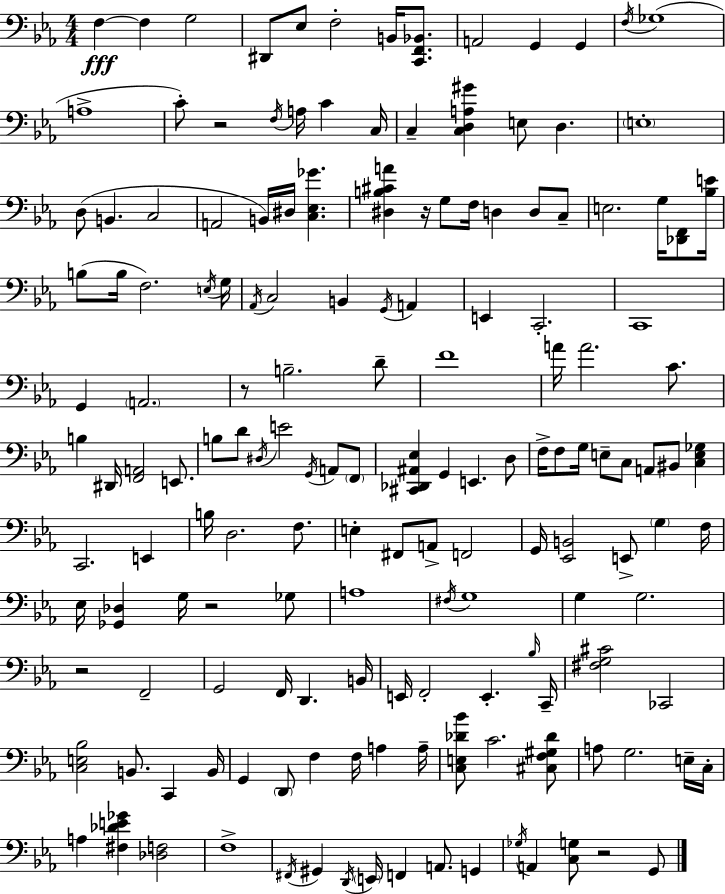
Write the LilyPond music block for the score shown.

{
  \clef bass
  \numericTimeSignature
  \time 4/4
  \key ees \major
  f4~\fff f4 g2 | dis,8 ees8 f2-. b,16 <c, f, bes,>8. | a,2 g,4 g,4 | \acciaccatura { f16 }( ges1 | \break a1-> | c'8-.) r2 \acciaccatura { f16 } a16 c'4 c16 | c4-- <c d a gis'>4 e8 d4. | \parenthesize e1-. | \break d8( b,4. c2 | a,2 b,16) dis16 <c ees ges'>4. | <dis b cis' a'>4 r16 g8 f16 d4 d8 c8-- | e2. g16 <des, f,>8 <bes e'>16 | \break b8( b16 f2.) \acciaccatura { e16 } g16 | \acciaccatura { aes,16 } c2 b,4 \acciaccatura { g,16 } a,4 | e,4 c,2.-. | c,1 | \break g,4 \parenthesize a,2. | r8 b2.-- d'8-- | f'1 | a'16 a'2. c'8. | \break b4 dis,16 <f, a,>2 e,8. | b8 d'8 \acciaccatura { dis16 } e'2 \acciaccatura { g,16 } a,8 \parenthesize f,8 | <cis, des, ais, ees>4 g,4 e,4. d8 | f16-> f8 g16 e8-- c8 a,8 bis,8 <c e ges>4 | \break c,2. e,4 | b16 d2. f8. | e4-. fis,8 a,8-> f,2 | g,16 <ees, b,>2 e,8-> \parenthesize g4 f16 | \break ees16 <ges, des>4 g16 r2 ges8 | a1 | \acciaccatura { fis16 } g1 | g4 g2. | \break r2 f,2-- | g,2 f,16 d,4. b,16 | e,16 f,2-. e,4.-. \grace { bes16 } c,16-- | <fis g cis'>2 ces,2 | \break <c e bes>2 b,8. c,4 b,16 | g,4 \parenthesize d,8 f4 f16 a4 a16-- | <c e des' bes'>8 c'2. <cis f gis des'>8 | a8 g2. e16-- c16-. | \break a4 <fis des' e' ges'>4 <des f>2 | f1-> | \acciaccatura { fis,16 } gis,4 \acciaccatura { d,16 } \parenthesize e,16 f,4 a,8. g,4 | \acciaccatura { ges16 } a,4 <c g>8 r2 g,8 | \break \bar "|."
}